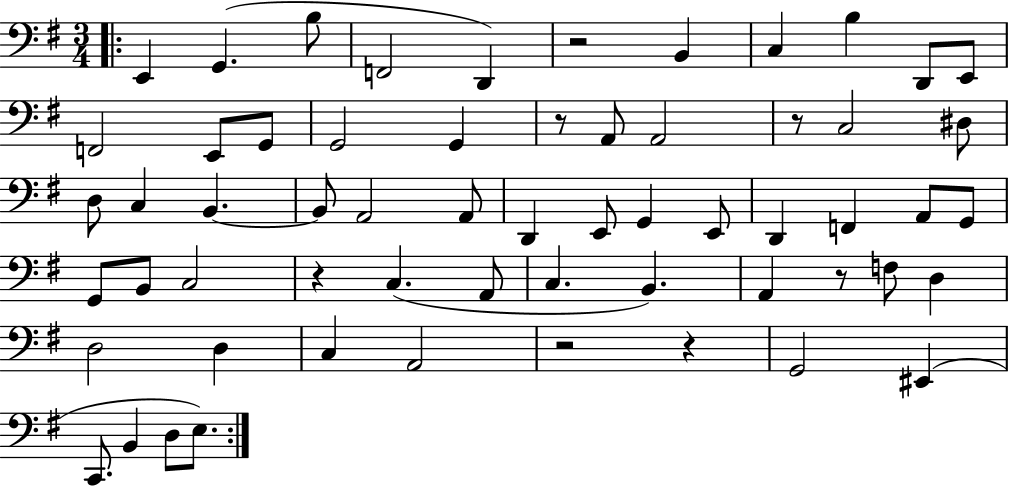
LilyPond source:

{
  \clef bass
  \numericTimeSignature
  \time 3/4
  \key g \major
  \repeat volta 2 { \bar ".|:" e,4 g,4.( b8 | f,2 d,4) | r2 b,4 | c4 b4 d,8 e,8 | \break f,2 e,8 g,8 | g,2 g,4 | r8 a,8 a,2 | r8 c2 dis8 | \break d8 c4 b,4.~ | b,8 a,2 a,8 | d,4 e,8 g,4 e,8 | d,4 f,4 a,8 g,8 | \break g,8 b,8 c2 | r4 c4.( a,8 | c4. b,4.) | a,4 r8 f8 d4 | \break d2 d4 | c4 a,2 | r2 r4 | g,2 eis,4( | \break c,8. b,4 d8 e8.) | }
}